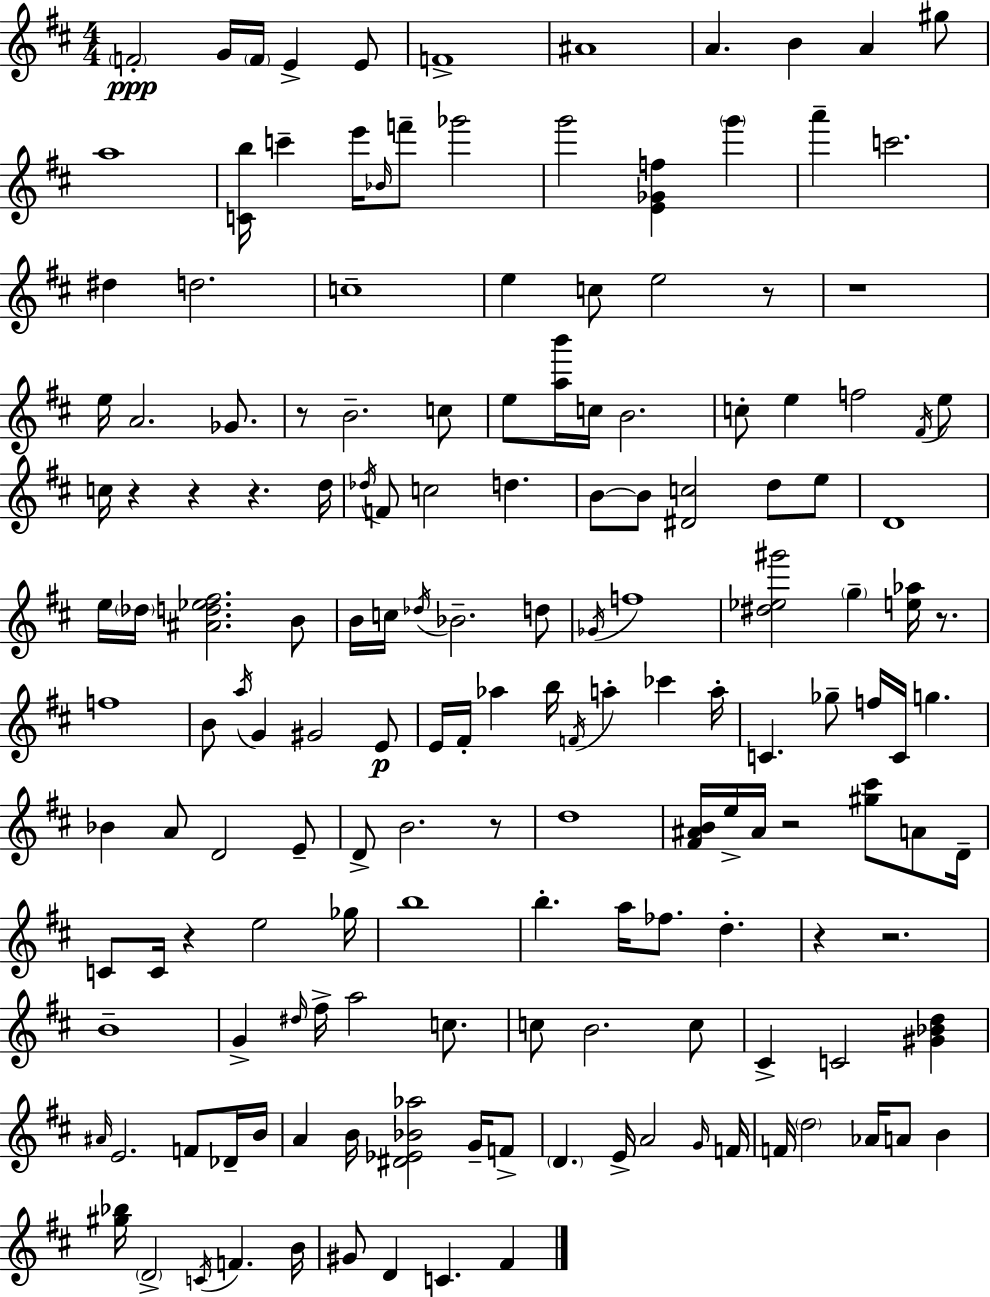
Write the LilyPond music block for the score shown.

{
  \clef treble
  \numericTimeSignature
  \time 4/4
  \key d \major
  \parenthesize f'2-.\ppp g'16 \parenthesize f'16 e'4-> e'8 | f'1-> | ais'1 | a'4. b'4 a'4 gis''8 | \break a''1 | <c' b''>16 c'''4-- e'''16 \grace { bes'16 } f'''8-- ges'''2 | g'''2 <e' ges' f''>4 \parenthesize g'''4 | a'''4-- c'''2. | \break dis''4 d''2. | c''1-- | e''4 c''8 e''2 r8 | r1 | \break e''16 a'2. ges'8. | r8 b'2.-- c''8 | e''8 <a'' b'''>16 c''16 b'2. | c''8-. e''4 f''2 \acciaccatura { fis'16 } e''8 | \break c''16 r4 r4 r4. d''16 | \acciaccatura { des''16 } f'8 c''2 d''4. | b'8~ b'8 <dis' c''>2 d''8 e''8 | d'1 | \break e''16 \parenthesize des''16 <ais' d'' ees'' fis''>2. b'8 | b'16 c''16 \acciaccatura { des''16 } bes'2.-- d''8 | \acciaccatura { ges'16 } f''1 | <dis'' ees'' gis'''>2 \parenthesize g''4-- <e'' aes''>16 r8. | \break f''1 | b'8 \acciaccatura { a''16 } g'4 gis'2 e'8\p | e'16 fis'16-. aes''4 b''16 \acciaccatura { f'16 } a''4-. ces'''4 a''16-. | c'4. ges''8-- f''16 c'16 g''4. | \break bes'4 a'8 d'2 e'8-- | d'8-> b'2. r8 | d''1 | <fis' ais' b'>16 e''16-> ais'16 r2 <gis'' cis'''>8 a'8 d'16-- | \break c'8 c'16 r4 e''2 ges''16 | b''1 | b''4.-. a''16 fes''8. d''4.-. | r4 r2. | \break b'1-- | g'4-> \grace { dis''16 } fis''16-> a''2 c''8. | c''8 b'2. c''8 | cis'4-> c'2 <gis' bes' d''>4 | \break \grace { ais'16 } e'2. f'8 des'16-- b'16 | a'4 b'16 <dis' ees' bes' aes''>2 g'16-- f'8-> | \parenthesize d'4. e'16-> a'2 \grace { g'16 } f'16 | f'16 \parenthesize d''2 aes'16 a'8 b'4 | \break <gis'' bes''>16 \parenthesize d'2-> \acciaccatura { c'16 } f'4. b'16 | gis'8 d'4 c'4. fis'4 | \bar "|."
}